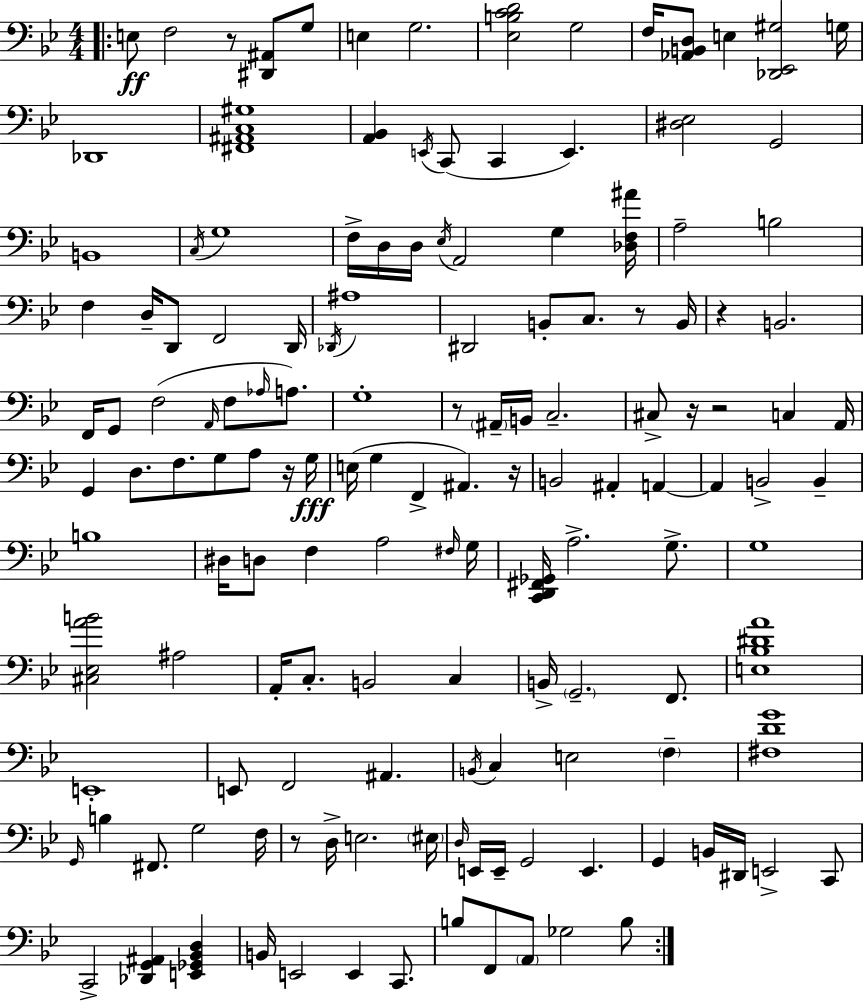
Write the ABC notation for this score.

X:1
T:
M:4/4
L:1/8
K:Gm clef=bass
|: !ff!=E, F,4 z [^D,,^A,,] G, | =E,2 G,6 | [E,=B,CD]4 G,4 | F,/2 [_A,,=B,,D,] =E,2 [_D,,_E,,^G,]4 =G,/2 |
_D,,8 | [^F,,^A,,C,^G,]8 | [A,,B,,]2 {/=E,,/2} (C,, C,,2 =E,,3) | [^D,E,]4 G,,4 |
=B,,8 | {/C,/2} G,8 | !accent!F,/2 D,/2 D,/2 {/E,/2} A,,4 G,2 [_D,F,^A]/2 | !tenuto!A,4 =B,4 |
F,2 !tenuto!D,/2 D,, F,,4 D,,/2 | {/_D,,/2} ^A,8 | ^D,,4 .=B,, C,3/2 z =B,,/2 | z2 =B,,6 |
F,,/2 G,, (F,4 {A,,/2} F, {_A,/2} =A,3/2) | .G,8 | z !tenuto!^A,,/2 =B,,/2 !tenuto!C,6 | !accent!^C, z/2 z4 =C,2 A,,/2 |
G,,2 D,3/2 F,3/2 G, A, z/2 !fff!G,/2 | (=E,/2 G,2 !accent!F,,2 ^A,,3) z/2 | =B,,4 .^A,,2 =A,,2- | A,,2 !accent!=B,,4 !tenuto!=B,,2 |
=B,8 | ^D,/2 =D, F,2 A,4 {^F,/2} G,/2 | [C,,D,,^F,,_G,,]/2 !accent!A,6 !accent!=G,3/2 | G,8 |
[^C,E,A=B]4 ^A,4 | .A,,/2 .C,3/2 =B,,4 C,2 | !accent!=B,,/2 !tenuto!G,,6 F,,3/2 | [=E,B,^DA]8 |
.=E,,8 | =E,, F,,4 ^A,,3 | {/=B,,/2} C,2 =E,4 !tenuto!F,2 | [^F,DG]8 |
{G,,/2} =B,2 ^F,,3/2 G,4 =F,/2 | z !accent!D,/2 =E,6 ^E,/2 | {D,/2} =E,,/2 !tenuto!=E,,/2 G,,4 =E,,3 | G,,2 =B,,/2 ^D,,/2 !accent!=E,,4 C,, |
!accent!C,,4 [_D,,G,,^A,,]2 [=E,,_G,,B,,=D,]2 | =B,,/2 =E,,4 =E,,2 C,,3/2 | =B, F,, A,, _G,4 =B, :|